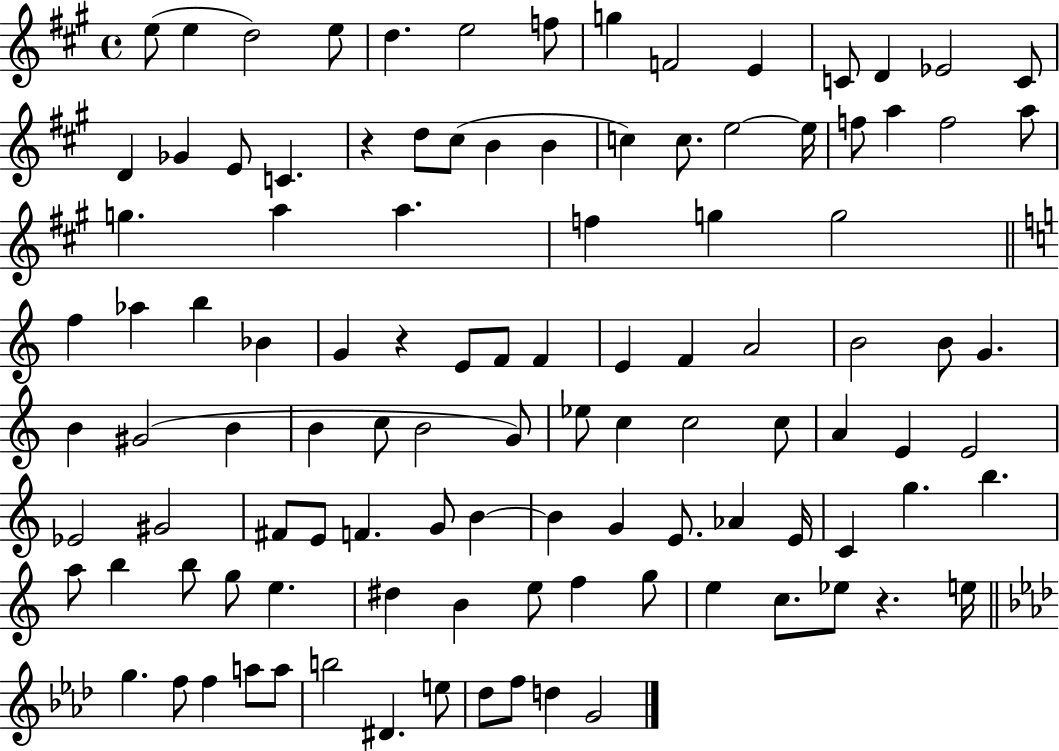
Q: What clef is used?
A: treble